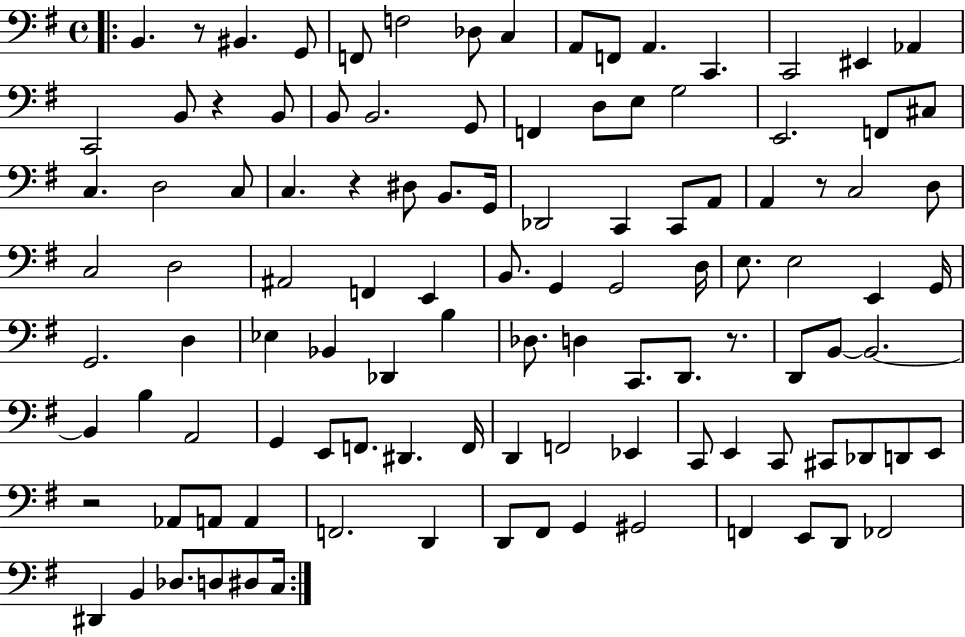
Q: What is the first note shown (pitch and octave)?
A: B2